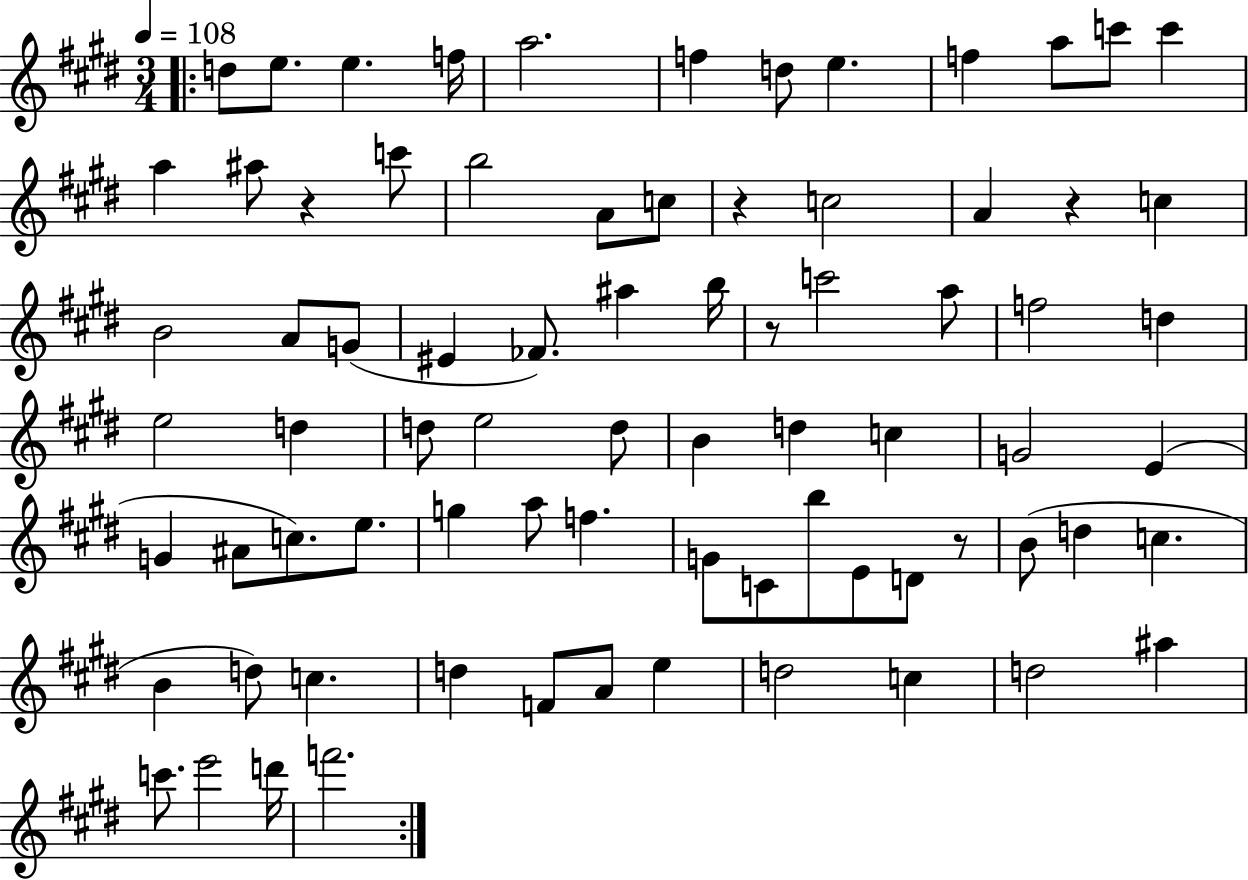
D5/e E5/e. E5/q. F5/s A5/h. F5/q D5/e E5/q. F5/q A5/e C6/e C6/q A5/q A#5/e R/q C6/e B5/h A4/e C5/e R/q C5/h A4/q R/q C5/q B4/h A4/e G4/e E#4/q Fb4/e. A#5/q B5/s R/e C6/h A5/e F5/h D5/q E5/h D5/q D5/e E5/h D5/e B4/q D5/q C5/q G4/h E4/q G4/q A#4/e C5/e. E5/e. G5/q A5/e F5/q. G4/e C4/e B5/e E4/e D4/e R/e B4/e D5/q C5/q. B4/q D5/e C5/q. D5/q F4/e A4/e E5/q D5/h C5/q D5/h A#5/q C6/e. E6/h D6/s F6/h.